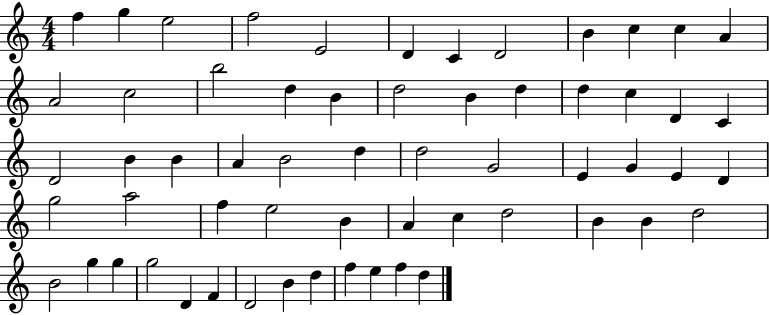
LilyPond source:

{
  \clef treble
  \numericTimeSignature
  \time 4/4
  \key c \major
  f''4 g''4 e''2 | f''2 e'2 | d'4 c'4 d'2 | b'4 c''4 c''4 a'4 | \break a'2 c''2 | b''2 d''4 b'4 | d''2 b'4 d''4 | d''4 c''4 d'4 c'4 | \break d'2 b'4 b'4 | a'4 b'2 d''4 | d''2 g'2 | e'4 g'4 e'4 d'4 | \break g''2 a''2 | f''4 e''2 b'4 | a'4 c''4 d''2 | b'4 b'4 d''2 | \break b'2 g''4 g''4 | g''2 d'4 f'4 | d'2 b'4 d''4 | f''4 e''4 f''4 d''4 | \break \bar "|."
}